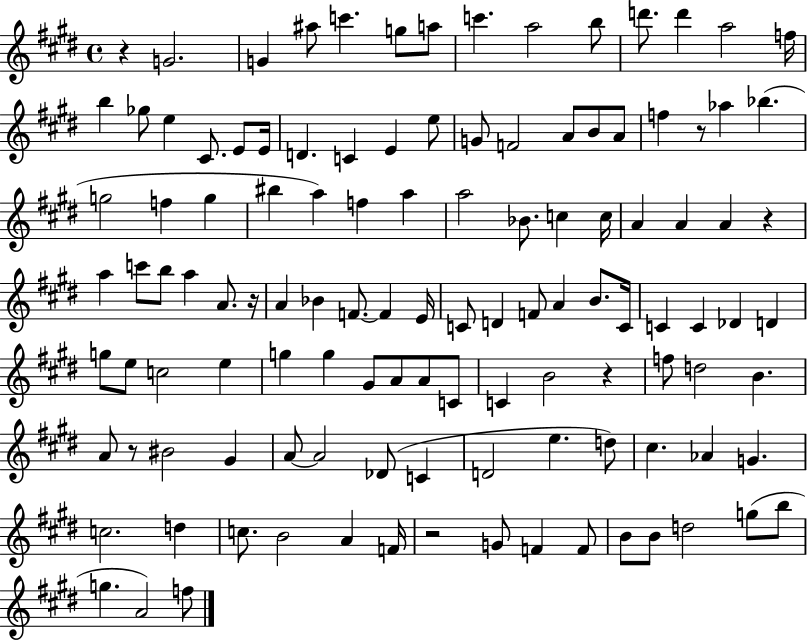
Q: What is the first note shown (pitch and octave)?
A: G4